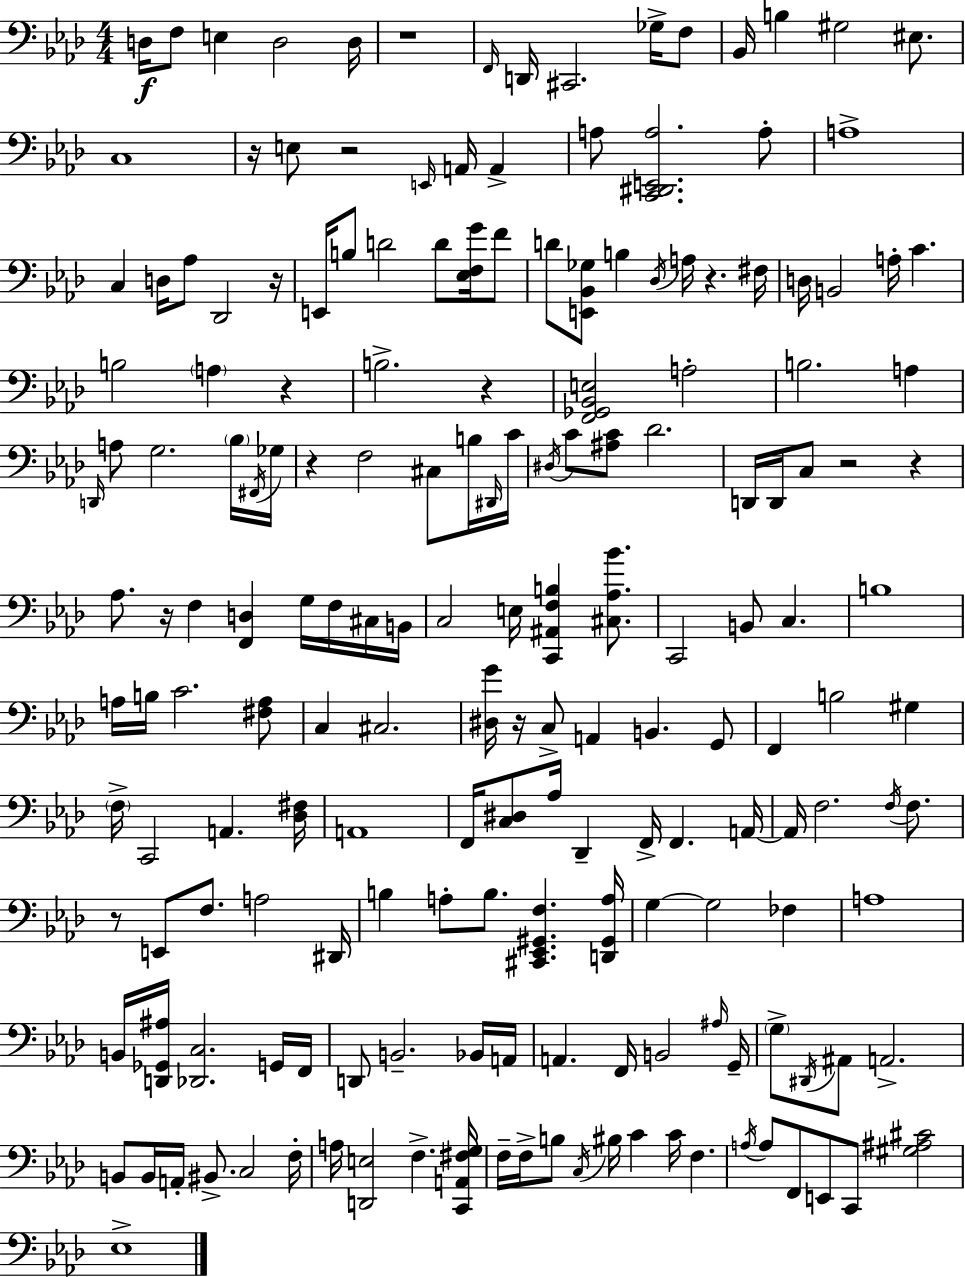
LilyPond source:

{
  \clef bass
  \numericTimeSignature
  \time 4/4
  \key aes \major
  d16\f f8 e4 d2 d16 | r1 | \grace { f,16 } d,16 cis,2. ges16-> f8 | bes,16 b4 gis2 eis8. | \break c1 | r16 e8 r2 \grace { e,16 } a,16 a,4-> | a8 <c, dis, e, a>2. a8-. | a1-> | \break c4 d16 aes8 des,2 r16 | e,16 b8 d'2 d'8 <ees f g'>16 f'8 | d'8 <e, bes, ges>8 b4 \acciaccatura { des16 } a16 r4. fis16 | d16 b,2 a16-. c'4. | \break b2 \parenthesize a4 r4 | b2.-> r4 | <f, ges, bes, e>2 a2-. | b2. a4 | \break \grace { d,16 } a8 g2. \parenthesize bes16 \acciaccatura { fis,16 } ges16 | r4 f2 cis8 b16 \grace { dis,16 } c'16 | \acciaccatura { dis16 } c'8 <ais c'>8 des'2. | d,16 d,16 c8 r2 r4 | \break aes8. r16 f4 <f, d>4 g16 f16 cis16 b,16 | c2 e16 <c, ais, f b>4 <cis aes bes'>8. | c,2 b,8 c4. | b1 | \break a16 b16 c'2. <fis a>8 | c4 cis2. | <dis g'>16 r16 c8-> a,4 b,4. g,8 | f,4 b2 gis4 | \break \parenthesize f16-> c,2 a,4. <des fis>16 | a,1 | f,16 <c dis>8 aes16 des,4-- f,16-> f,4. a,16~ | a,16 f2. \acciaccatura { f16 } f8. | \break r8 e,8 f8. a2 dis,16 | b4 a8-. b8. <cis, ees, gis, f>4. <d, gis, a>16 | g4~ g2 fes4 | a1 | \break b,16 <d, ges, ais>16 <des, c>2. g,16 f,16 | d,8 b,2.-- bes,16 a,16 | a,4. f,16 b,2 \grace { ais16 } g,16-- | \parenthesize g8-> \acciaccatura { dis,16 } ais,8 a,2.-> | \break b,8 b,16 a,16-. bis,8.-> c2 f16-. | a16 <d, e>2 f4.-> <c, a, fis g>16 | f16-- f16-> b8 \acciaccatura { c16 } bis16 c'4 c'16 f4. | \acciaccatura { a16 } a8 f,8 e,8 c,8 <gis ais cis'>2 | \break ees1-> | \bar "|."
}